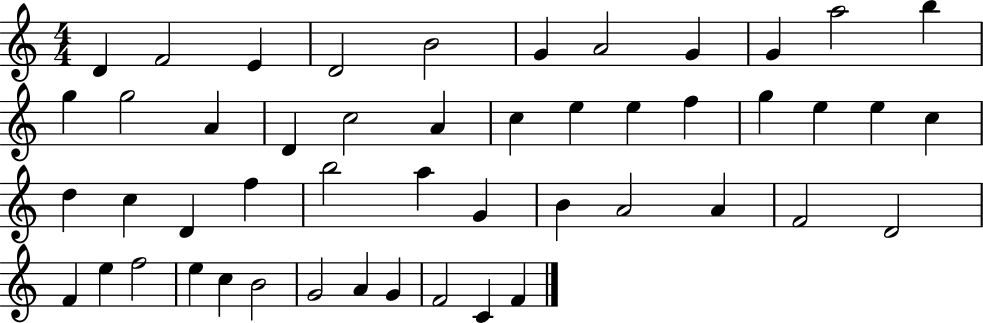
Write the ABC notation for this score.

X:1
T:
M:4/4
L:1/8
K:C
D2 F4 E2 | D4 B4 | G2 A4 G2 | G2 a4 b2 |
g2 g4 A2 | D2 c4 A2 | c2 e2 e2 f2 | g2 e2 e2 c2 |
d2 c2 D2 f2 | b4 a2 G2 | B2 A4 A2 | F4 D4 |
F2 e2 f4 | e2 c2 B4 | G4 A2 G2 | F4 C2 F2 |]